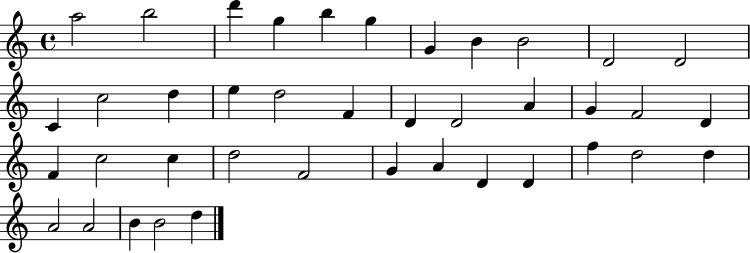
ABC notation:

X:1
T:
M:C
L:1/8
K:C
a4 b4 | d'2 g2 b2 g2 | G2 B2 B4 | D4 D4 |
C2 c4 d2 | e2 d4 F2 | D2 D4 A2 | G2 F4 D2 |
F2 c4 c2 | d4 F4 | G2 A2 D2 D2 | f2 d4 d2 |
A4 A4 | B2 B4 d2 |]